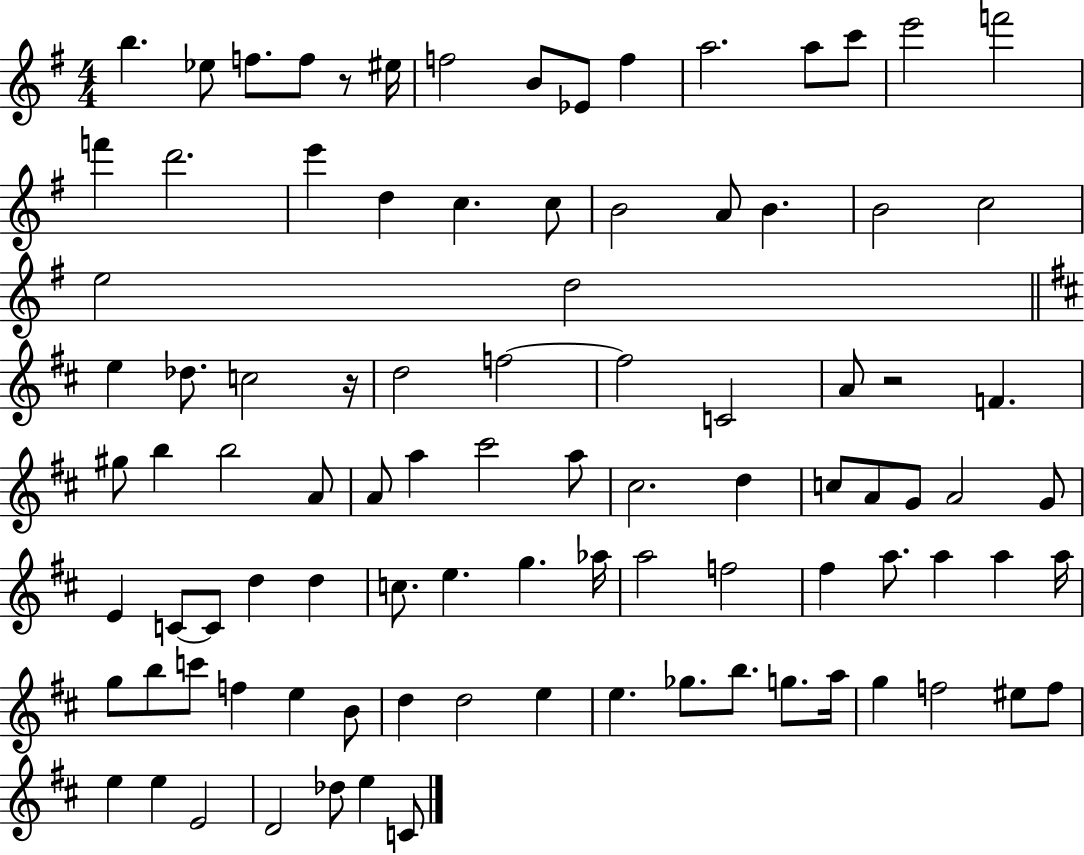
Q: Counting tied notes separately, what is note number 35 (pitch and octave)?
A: A4